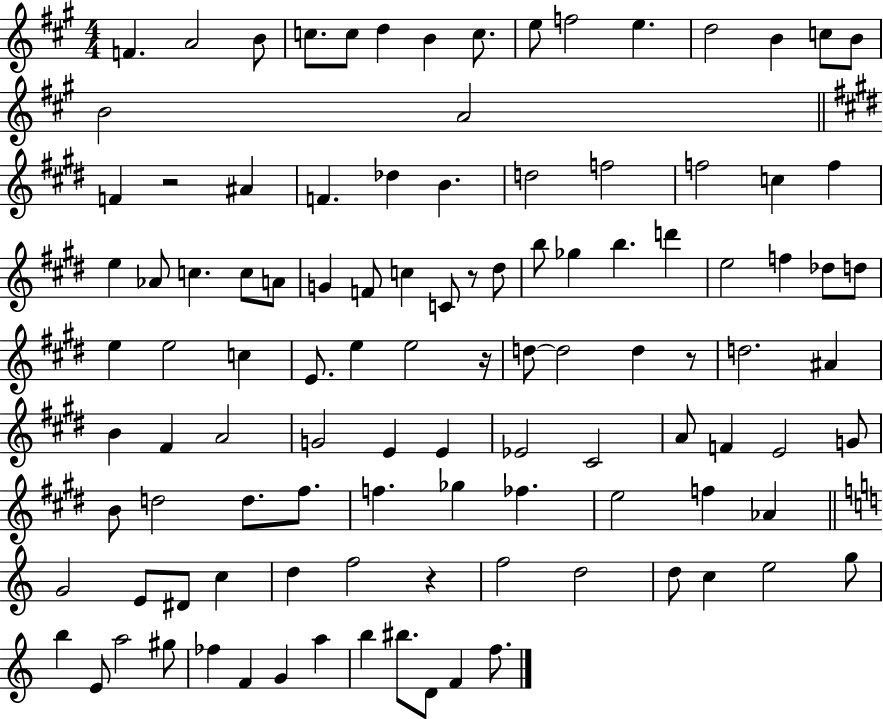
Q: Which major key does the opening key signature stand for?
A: A major